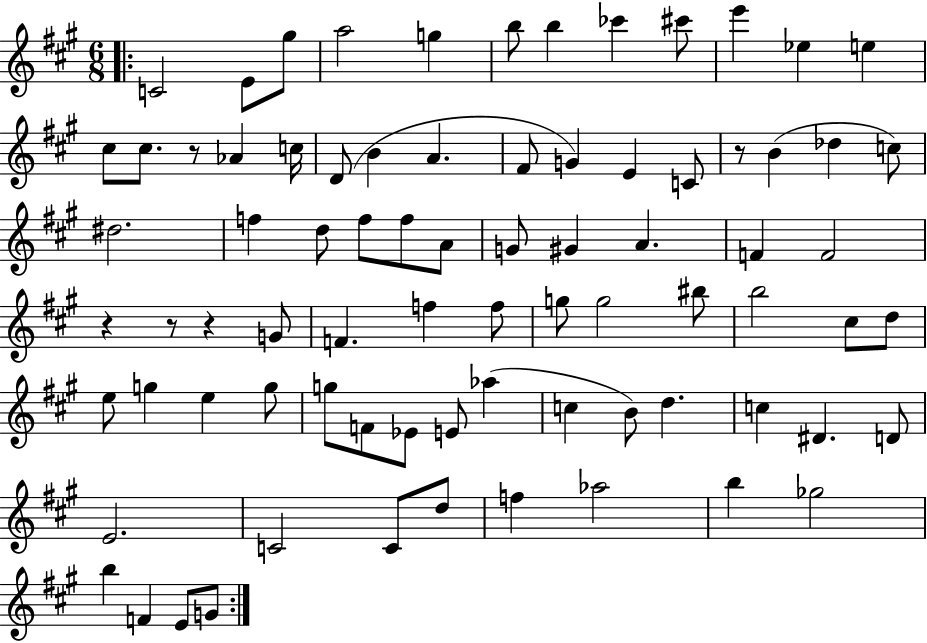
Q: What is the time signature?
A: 6/8